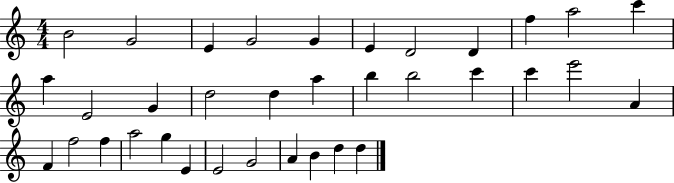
B4/h G4/h E4/q G4/h G4/q E4/q D4/h D4/q F5/q A5/h C6/q A5/q E4/h G4/q D5/h D5/q A5/q B5/q B5/h C6/q C6/q E6/h A4/q F4/q F5/h F5/q A5/h G5/q E4/q E4/h G4/h A4/q B4/q D5/q D5/q